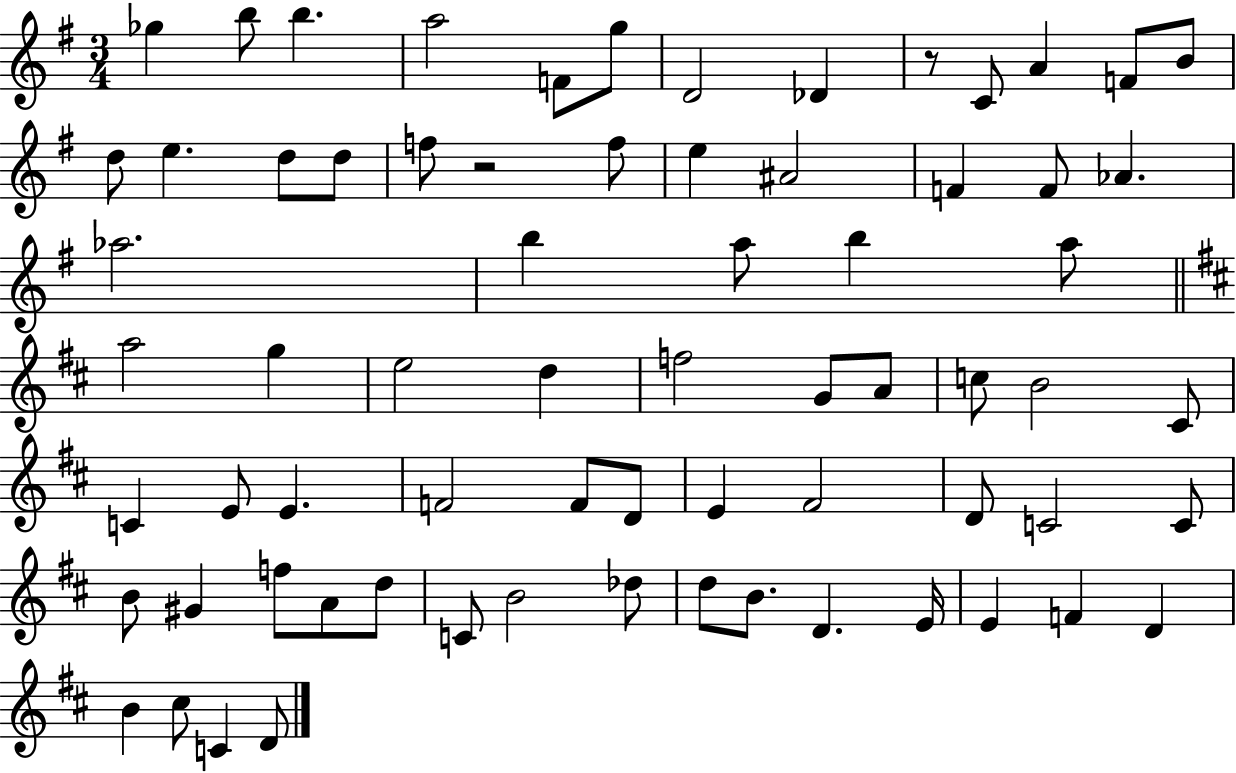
{
  \clef treble
  \numericTimeSignature
  \time 3/4
  \key g \major
  ges''4 b''8 b''4. | a''2 f'8 g''8 | d'2 des'4 | r8 c'8 a'4 f'8 b'8 | \break d''8 e''4. d''8 d''8 | f''8 r2 f''8 | e''4 ais'2 | f'4 f'8 aes'4. | \break aes''2. | b''4 a''8 b''4 a''8 | \bar "||" \break \key d \major a''2 g''4 | e''2 d''4 | f''2 g'8 a'8 | c''8 b'2 cis'8 | \break c'4 e'8 e'4. | f'2 f'8 d'8 | e'4 fis'2 | d'8 c'2 c'8 | \break b'8 gis'4 f''8 a'8 d''8 | c'8 b'2 des''8 | d''8 b'8. d'4. e'16 | e'4 f'4 d'4 | \break b'4 cis''8 c'4 d'8 | \bar "|."
}